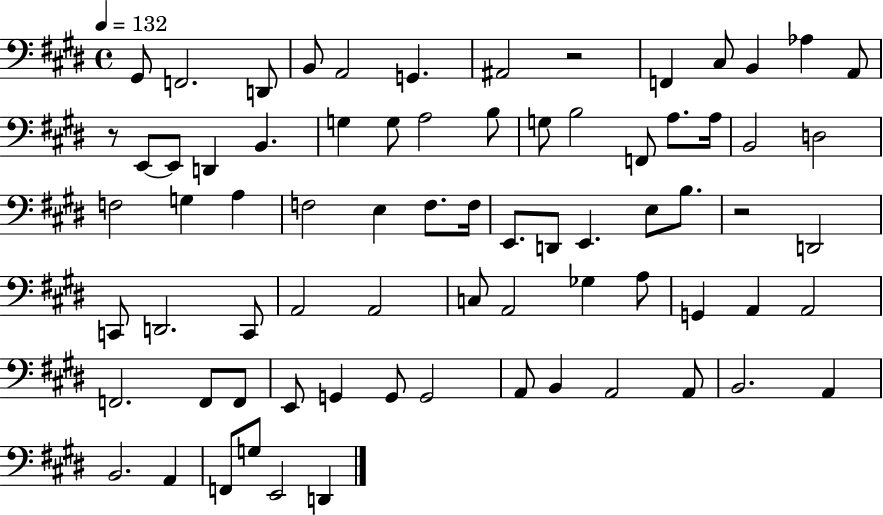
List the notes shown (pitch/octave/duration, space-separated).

G#2/e F2/h. D2/e B2/e A2/h G2/q. A#2/h R/h F2/q C#3/e B2/q Ab3/q A2/e R/e E2/e E2/e D2/q B2/q. G3/q G3/e A3/h B3/e G3/e B3/h F2/e A3/e. A3/s B2/h D3/h F3/h G3/q A3/q F3/h E3/q F3/e. F3/s E2/e. D2/e E2/q. E3/e B3/e. R/h D2/h C2/e D2/h. C2/e A2/h A2/h C3/e A2/h Gb3/q A3/e G2/q A2/q A2/h F2/h. F2/e F2/e E2/e G2/q G2/e G2/h A2/e B2/q A2/h A2/e B2/h. A2/q B2/h. A2/q F2/e G3/e E2/h D2/q